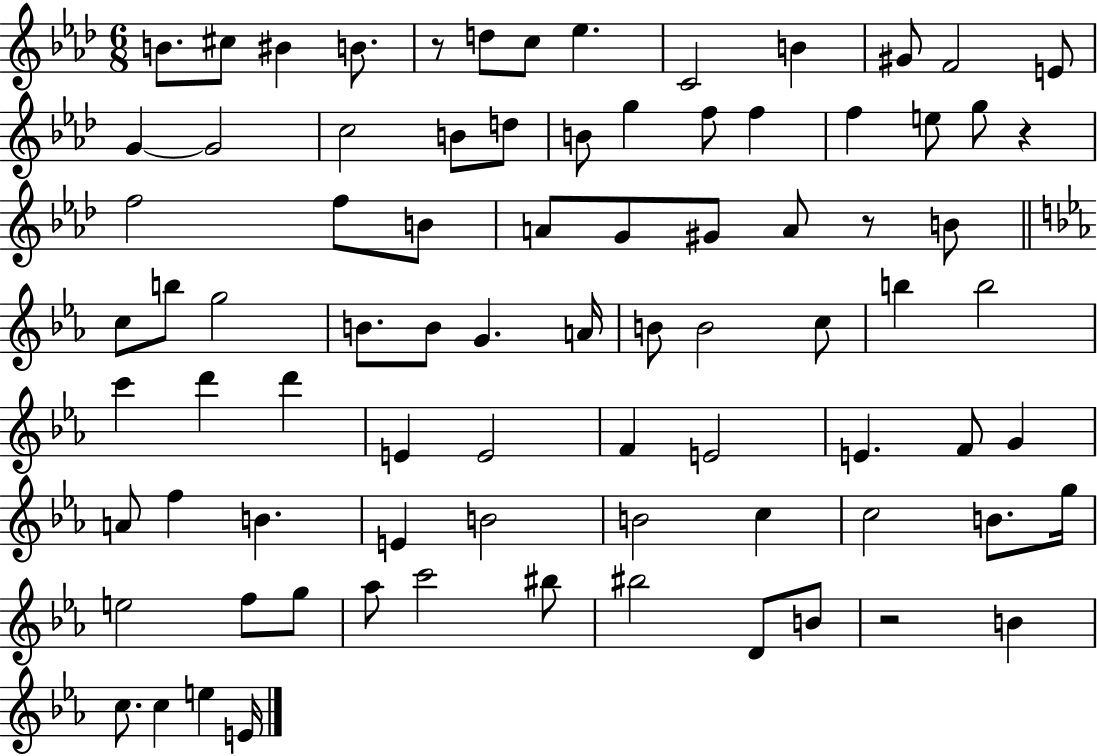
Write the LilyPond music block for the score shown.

{
  \clef treble
  \numericTimeSignature
  \time 6/8
  \key aes \major
  b'8. cis''8 bis'4 b'8. | r8 d''8 c''8 ees''4. | c'2 b'4 | gis'8 f'2 e'8 | \break g'4~ g'2 | c''2 b'8 d''8 | b'8 g''4 f''8 f''4 | f''4 e''8 g''8 r4 | \break f''2 f''8 b'8 | a'8 g'8 gis'8 a'8 r8 b'8 | \bar "||" \break \key c \minor c''8 b''8 g''2 | b'8. b'8 g'4. a'16 | b'8 b'2 c''8 | b''4 b''2 | \break c'''4 d'''4 d'''4 | e'4 e'2 | f'4 e'2 | e'4. f'8 g'4 | \break a'8 f''4 b'4. | e'4 b'2 | b'2 c''4 | c''2 b'8. g''16 | \break e''2 f''8 g''8 | aes''8 c'''2 bis''8 | bis''2 d'8 b'8 | r2 b'4 | \break c''8. c''4 e''4 e'16 | \bar "|."
}